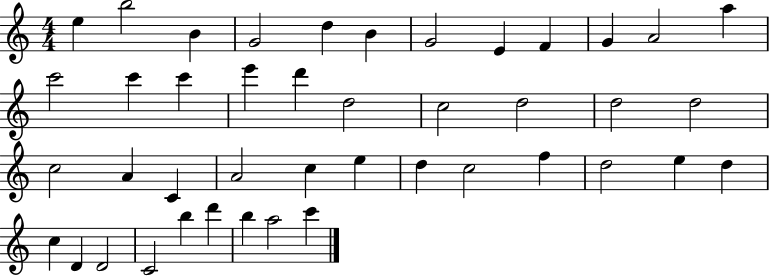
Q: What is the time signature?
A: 4/4